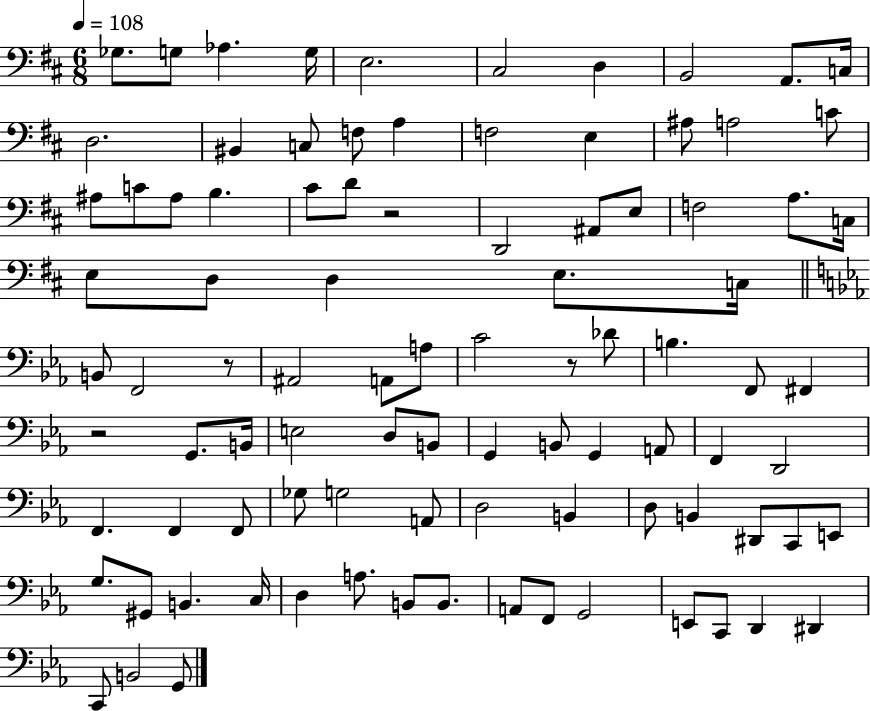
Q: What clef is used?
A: bass